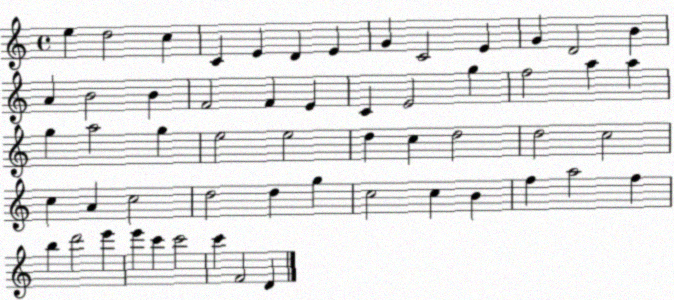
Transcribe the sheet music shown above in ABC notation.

X:1
T:
M:C
L:1/8
K:C
e2 d4 c2 | C2 E2 D2 E2 | G2 C4 E2 | G2 D4 B2 |
A2 B4 B2 | F4 F2 E2 | C2 E4 g2 | f4 a2 a2 |
g2 a4 g2 | e4 e4 | d2 c2 d4 | d4 c4 |
c2 A2 c4 | d4 d2 g2 | c4 c2 B2 | f2 a4 f2 |
b2 d'4 e'2 | e'2 c'2 c'4 | c'2 F4 D2 |]